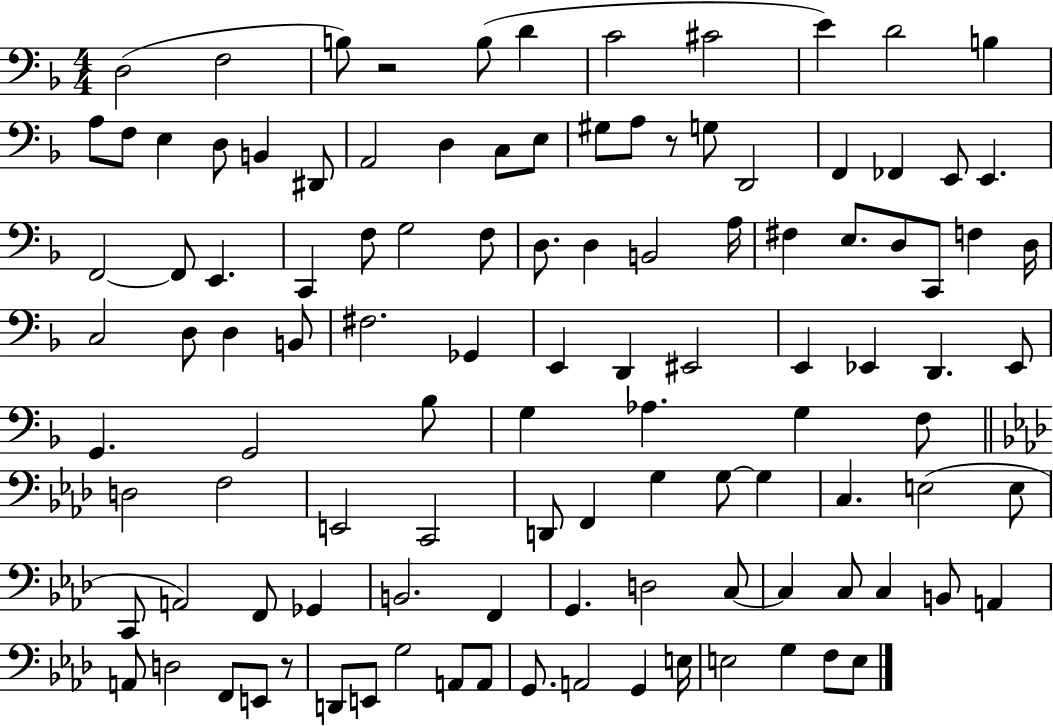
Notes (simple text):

D3/h F3/h B3/e R/h B3/e D4/q C4/h C#4/h E4/q D4/h B3/q A3/e F3/e E3/q D3/e B2/q D#2/e A2/h D3/q C3/e E3/e G#3/e A3/e R/e G3/e D2/h F2/q Fb2/q E2/e E2/q. F2/h F2/e E2/q. C2/q F3/e G3/h F3/e D3/e. D3/q B2/h A3/s F#3/q E3/e. D3/e C2/e F3/q D3/s C3/h D3/e D3/q B2/e F#3/h. Gb2/q E2/q D2/q E#2/h E2/q Eb2/q D2/q. Eb2/e G2/q. G2/h Bb3/e G3/q Ab3/q. G3/q F3/e D3/h F3/h E2/h C2/h D2/e F2/q G3/q G3/e G3/q C3/q. E3/h E3/e C2/e A2/h F2/e Gb2/q B2/h. F2/q G2/q. D3/h C3/e C3/q C3/e C3/q B2/e A2/q A2/e D3/h F2/e E2/e R/e D2/e E2/e G3/h A2/e A2/e G2/e. A2/h G2/q E3/s E3/h G3/q F3/e E3/e